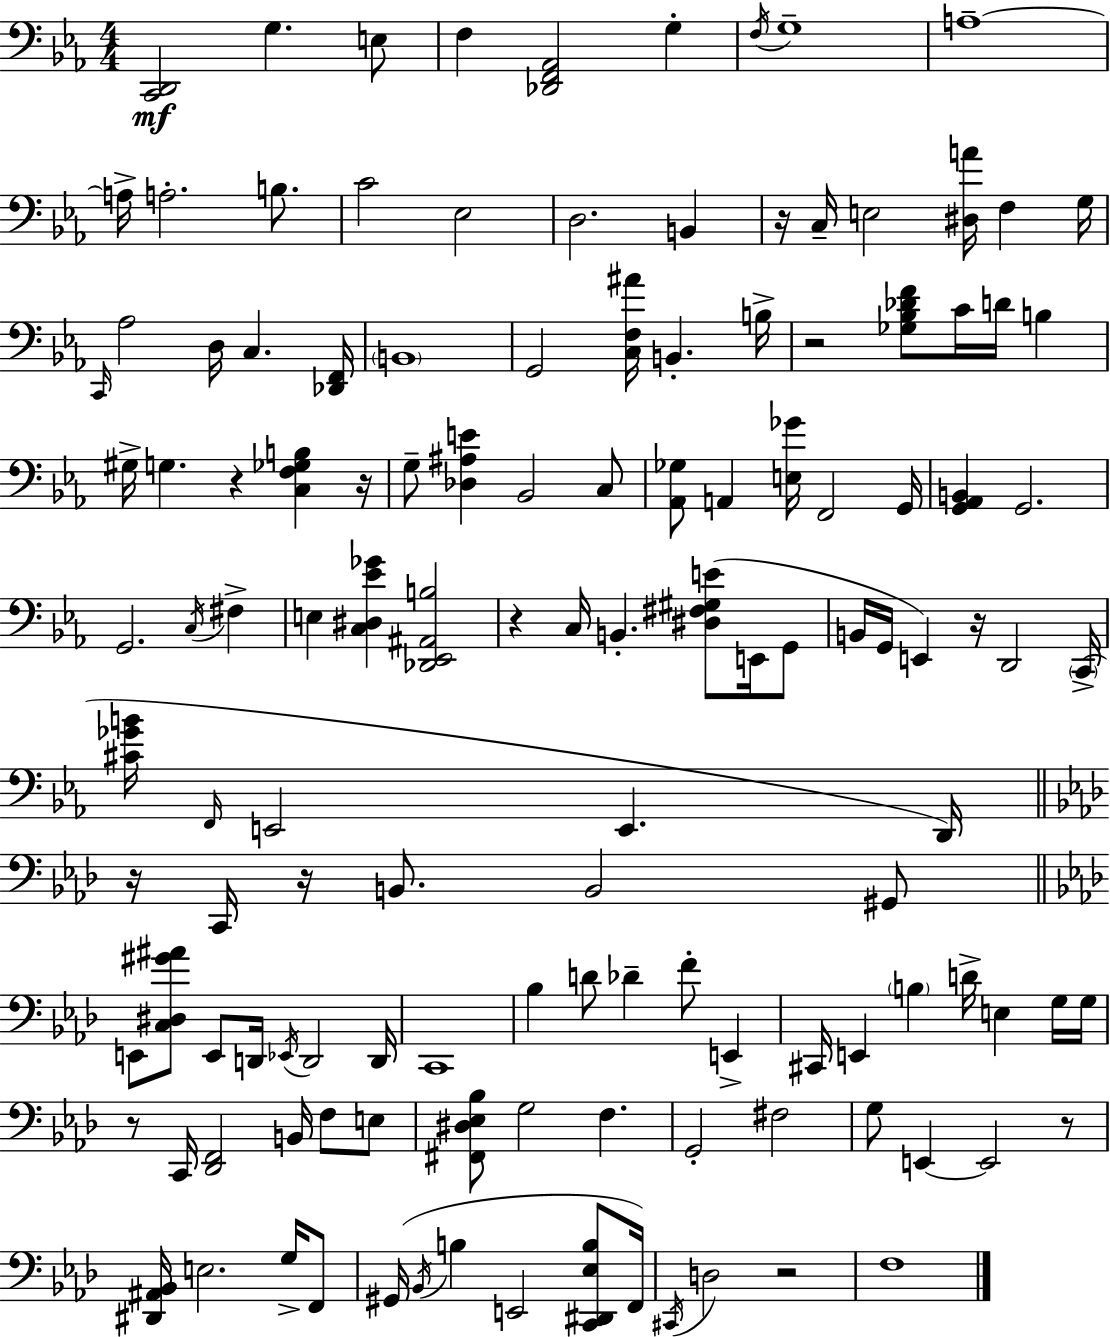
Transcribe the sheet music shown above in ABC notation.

X:1
T:
M:4/4
L:1/8
K:Eb clef=bass
!mf![C,,D,,]4 G,3 =E, | F,2 [_D,,F,,A,,]4 .G,2 | {/F,/2} !tenuto!G,8 | !tenuto!=A,8- |
!accent!=A,/2 .=A,6 =B,3/2 | C4 E,4 | D,6 =B,,2 | z/2 !tenuto!C,/2 =E,4 [^D,=A]/2 F,2 G,/2 |
{C,,/2} A,4 D,/2 C,3 [_D,,F,,]/2 | =B,,8 | G,,4 [C,F,^A]/2 .=B,,3 !accent!=B,/2 | z4 [_G,B,_DF] C/2 =D/2 =B,2 |
!accent!^G,/2 =G,3 z2 [C,F,_G,=B,]2 z/2 | !tenuto!G, [_D,^A,=E]2 B,,4 C, | [A,,_G,] =A,,2 [=E,_G]/2 F,,4 =G,,/2 | [G,,A,,=B,,]2 G,,6 |
G,,6 {/C,/2} !accent!^F,2 | =E,2 [C,^D,_E_G]2 [_D,,_E,,^A,,=B,]4 | z2 C,/2 .=B,,3 ([^D,^F,^G,=E] =E,,/2 =G,, | =B,,/2 G,,/2 =E,,2) z/2 D,,4 (!accent!C,,/2 |
[^C_G=B]/2 {F,,/2} =E,,4 =E,,3 D,,/2) ||
K:Fm clef=bass
z/2 C,,/2 z/2 =B,,3/2 =B,,4 ^G,, ||
K:Ab clef=bass
=E,, [C,^D,^G^A] =E,, =D,,/2 {/_E,,/2} =D,,4 =D,,/2 | C,,8 | B,2 =D !tenuto!_D2 .F !accent!=E,,2 | ^C,,/2 =E,,2 =B,2 !accent!=D/2 =E,2 G,/2 G,/2 |
z C,,/2 [D,,F,,]4 =B,,/2 F, =E, | [^F,,^D,E,B,] G,4 =F,3 | .G,,4 ^F,4 | G, =E,,2- =E,,4 z |
[^D,,^A,,B,,]/2 =E,6 !accent!G,/2 F,, | (^G,,/2 {/B,,/2} =B,2 =E,,4 [C,,^D,,_E,=B,] F,,/2) | {/^C,,/2} =D,4 z4 | F,8 |]